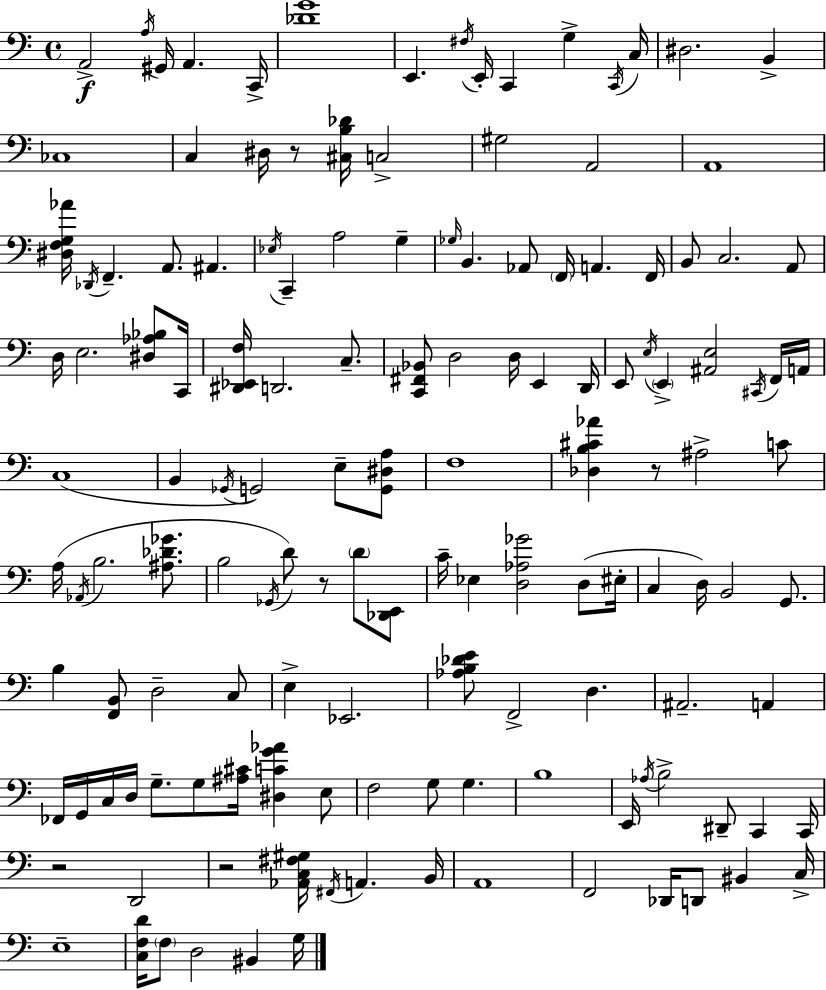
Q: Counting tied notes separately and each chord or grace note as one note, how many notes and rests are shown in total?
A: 140